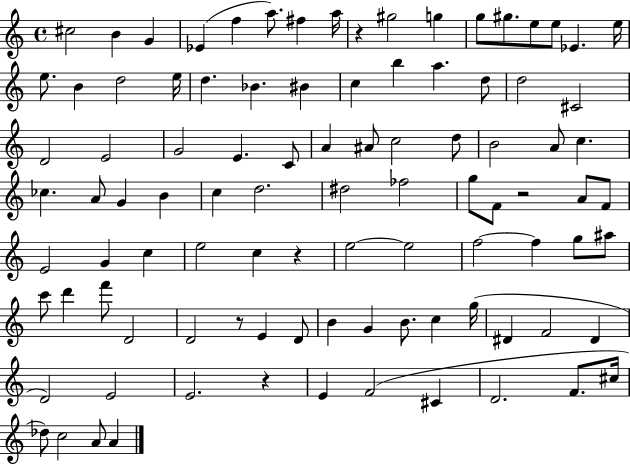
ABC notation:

X:1
T:
M:C
L:1/8
K:C
^c4 B2 G2 | (_E2 f2 a3/2) ^f2 a/2 | z2 ^g4 =g2 | g ^g3/2 e e _E3 =e/2 |
e3/2 B2 d4 e/2 | d3 _B3 ^B2 | c2 b2 a3 d | d4 ^C4 |
D4 E4 | G4 E3 C | A2 ^A c4 d | B4 A c3 |
_c3 A G2 B2 | c2 d6 | ^d4 _f4 | g F z4 A F |
E4 G2 c2 | e4 c2 z2 | e4- e4 | f4- f2 g ^a |
c' d'2 f' D4 | D4 z E2 D | B2 G2 B3/2 c2 (g/2 | ^D2 F4 ^D2 |
D4) E4 | E6 z2 | E2 (F4 ^C2 | D6 F3/2 ^c/2 |
_d) c4 A A2 |]